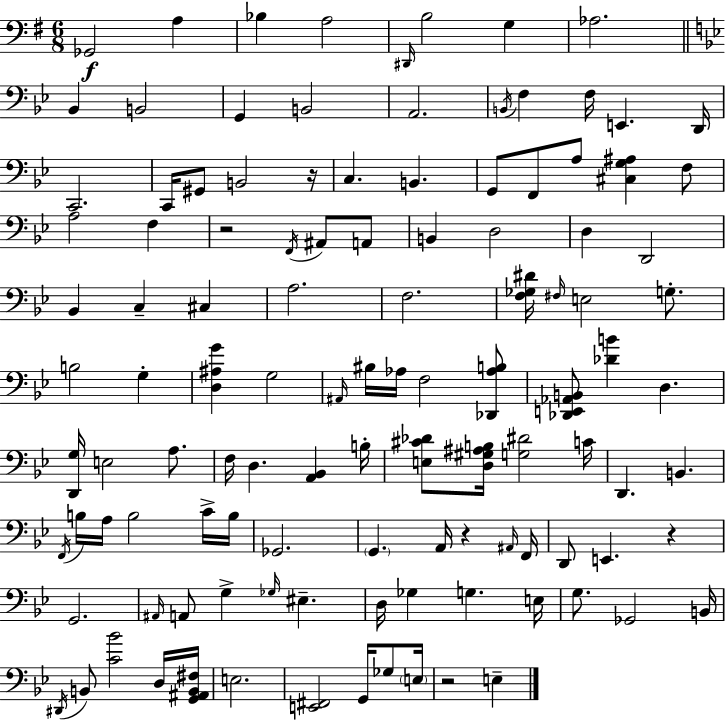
{
  \clef bass
  \numericTimeSignature
  \time 6/8
  \key e \minor
  ges,2\f a4 | bes4 a2 | \grace { dis,16 } b2 g4 | aes2. | \break \bar "||" \break \key g \minor bes,4 b,2 | g,4 b,2 | a,2. | \acciaccatura { b,16 } f4 f16 e,4. d,16 | \break c,2. | c,16 gis,8 b,2 r16 | c4. b,4. | g,8 f,8 a8 <cis g ais>4 f8 | \break a2 f4 | r2 \acciaccatura { f,16 } ais,8 a,8 | b,4 d2 | d4 d,2 | \break bes,4 c4-- cis4 | a2. | f2. | <f ges dis'>16 \grace { fis16 } e2 g8.-. | \break b2 g4-. | <d ais g'>4 g2 | \grace { ais,16 } bis16 aes16 f2 <des, aes b>8 | <des, e, aes, b,>8 <des' b'>4 d4. | \break <d, g>16 e2 a8. | f16 d4. <a, bes,>4 b16-. | <e cis' des'>8 <d gis ais b>16 <g dis'>2 c'16 | d,4. b,4. | \break \acciaccatura { f,16 } b16 a16 b2 c'16-> b16 | ges,2. | \parenthesize g,4. a,16 r4 \grace { ais,16 } f,16 | d,8 e,4. r4 | \break g,2. | \grace { ais,16 } a,8 g4-> \grace { ges16 } eis4.-- | d16 ges4 g4. e16 | g8. ges,2 b,16 | \break \acciaccatura { dis,16 } b,8 <c' bes'>2 d16 <g, ais, b, fis>16 | e2. | <e, fis,>2 g,16 ges8 \parenthesize e16 | r2 e4-- | \break \bar "|."
}